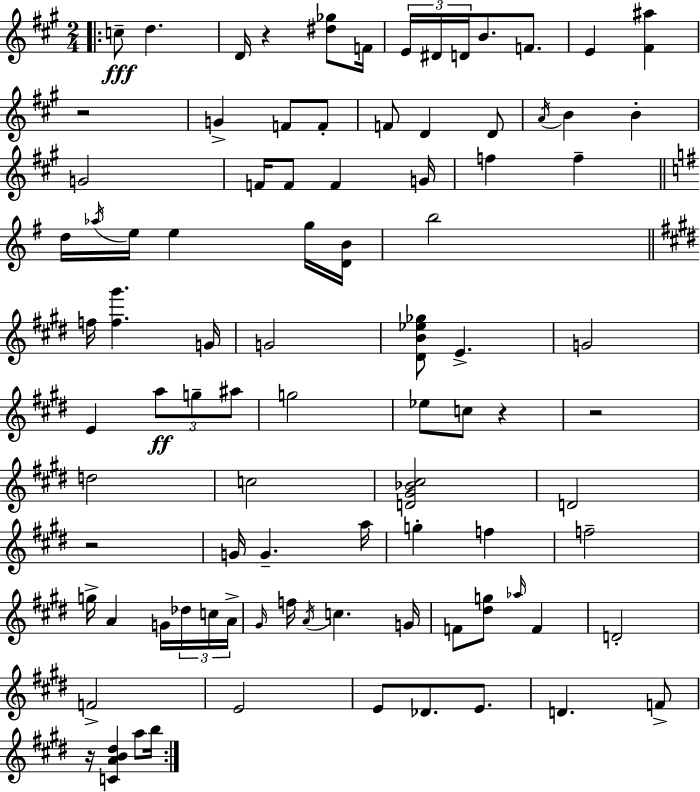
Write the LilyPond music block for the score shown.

{
  \clef treble
  \numericTimeSignature
  \time 2/4
  \key a \major
  \repeat volta 2 { \bar ".|:" c''8--\fff d''4. | d'16 r4 <dis'' ges''>8 f'16 | \tuplet 3/2 { e'16 dis'16 d'16 } b'8. f'8. | e'4 <fis' ais''>4 | \break r2 | g'4-> f'8 f'8-. | f'8 d'4 d'8 | \acciaccatura { a'16 } b'4 b'4-. | \break g'2 | f'16 f'8 f'4 g'16 | f''4 f''4-- | \bar "||" \break \key g \major d''16 \acciaccatura { aes''16 } e''16 e''4 g''16 <d' b'>16 | b''2 | \bar "||" \break \key e \major f''16 <f'' gis'''>4. g'16 | g'2 | <dis' b' ees'' ges''>8 e'4.-> | g'2 | \break e'4 \tuplet 3/2 { a''8\ff g''8-- ais''8 } | g''2 | ees''8 c''8 r4 | r2 | \break d''2 | c''2 | <d' gis' bes' cis''>2 | d'2 | \break r2 | g'16 g'4.-- a''16 | g''4-. f''4 | f''2-- | \break g''16-> a'4 g'16 \tuplet 3/2 { des''16 c''16 a'16-> } | \grace { gis'16 } f''16 \acciaccatura { a'16 } c''4. g'16 | f'8 <dis'' g''>8 \grace { aes''16 } f'4 | d'2-. | \break f'2-> | e'2 | e'8 des'8. e'8. | d'4. f'8-> | \break r16 <c' a' b' dis''>4 a''8 b''16 | }
}